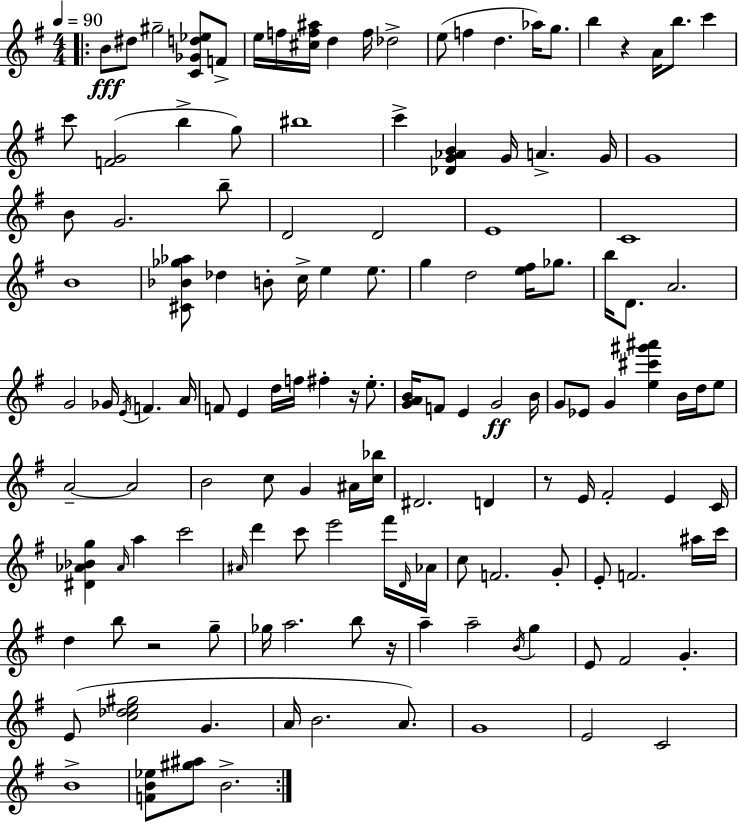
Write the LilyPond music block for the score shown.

{
  \clef treble
  \numericTimeSignature
  \time 4/4
  \key g \major
  \tempo 4 = 90
  \repeat volta 2 { \bar ".|:" b'8\fff dis''8 gis''2-- <c' ges' d'' ees''>8 f'8-> | e''16 f''16 <cis'' f'' ais''>16 d''4 f''16 des''2-> | e''8( f''4 d''4. aes''16) g''8. | b''4 r4 a'16 b''8. c'''4 | \break c'''8 <f' g'>2( b''4-> g''8) | bis''1 | c'''4-> <des' g' aes' b'>4 g'16 a'4.-> g'16 | g'1 | \break b'8 g'2. b''8-- | d'2 d'2 | e'1 | c'1 | \break b'1 | <cis' bes' ges'' aes''>8 des''4 b'8-. c''16-> e''4 e''8. | g''4 d''2 <e'' fis''>16 ges''8. | b''16 d'8. a'2. | \break g'2 ges'16 \acciaccatura { e'16 } f'4. a'16 | f'8 e'4 d''16 f''16 fis''4-. r16 e''8.-. | <g' a' b'>16 f'8 e'4 g'2\ff b'16 | g'8 ees'8 g'4 <e'' cis''' gis''' ais'''>4 b'16 d''16 e''8 | \break a'2--~ a'2 | b'2 c''8 g'4 ais'16 <c'' bes''>16 | dis'2. d'4 | r8 e'16 fis'2-. e'4 c'16 | \break <dis' aes' bes' g''>4 \grace { aes'16 } a''4 c'''2 | \grace { ais'16 } d'''4 c'''8 e'''2 fis'''16 \grace { d'16 } aes'16 | c''8 f'2. g'8-. | e'8-. f'2. ais''16 c'''16 | \break d''4 b''8 r2 g''8-- | ges''16 a''2. b''8 r16 | a''4-- a''2-- \acciaccatura { b'16 } g''4 | e'8 fis'2 g'4.-. | \break e'8( <c'' des'' e'' gis''>2 g'4. | a'16 b'2. a'8.) | g'1 | e'2 c'2 | \break b'1-> | <f' b' ees''>8 <gis'' ais''>8 b'2.-> | }
}